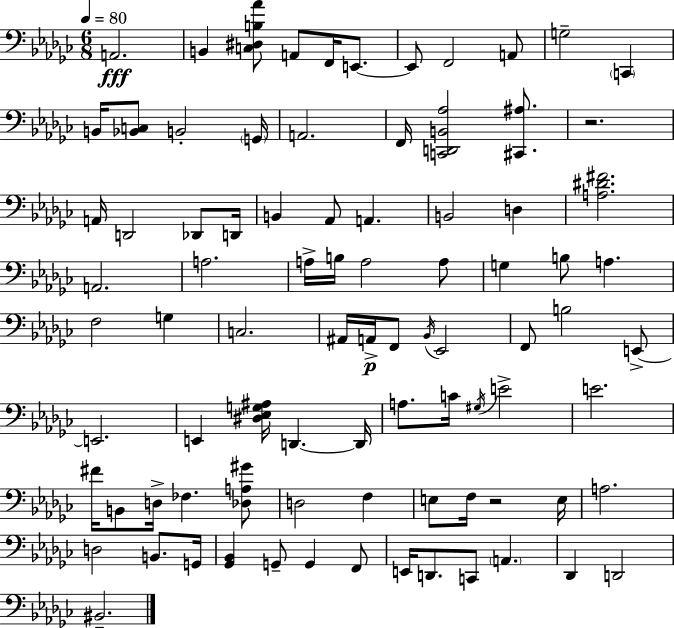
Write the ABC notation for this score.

X:1
T:
M:6/8
L:1/8
Q:1/4=80
K:Ebm clef=bass
!fff!=A,,6 | =B,,2 [=C,^D,=B,A] =A,, F,,/2 =E,,3/2- | =E,, F,,4 =A,, | !tenuto!=G,4 =C,,2 |
=B,,/2 [_B,,=C,] .=B,,4 =G,,/2 | =A,,6 | F,,/2 [=C,,=D,,=B,,A,]4 [^C,,^A,]3/2 | z6 |
=A,,/2 =D,,4 _D,, =D,,/2 | =B,,2 A,, =A,,3 | =B,,4 =D,2 | [=A,^D^F]6 |
=A,,6 | =A,6 | !accent!=A,/2 =B,/2 =A,4 =A, | =G,2 =B, =A,3 |
F,4 =G,2 | =C,6 | ^A,,/2 !p!!accent!=A,,/2 F,, {/B,,/2} E,,4 | F,, =B,4 !accent!=E,,- |
=E,,6 | =E,,2 [^D,_E,=G,^A,]/2 =D,,3- =D,,/2 | =A,3/2 =C/2 {/^G,/2} !accent!=E4 | =E6 |
^F/2 =B,, !accent!=D,/2 _F,3 [_D,=A,^G] | =D,4 F,2 | =E, F,/2 z4 =E,/2 | =A,6 |
=D,4 =B,,3/2 =G,,/2 | [G,,B,,]2 !tenuto!=G,, =G,,2 F,, | =E,,/2 =D,,3/2 =C,, =A,,3 | D,,2 =D,,4 |
!tenuto!^B,,6 |]